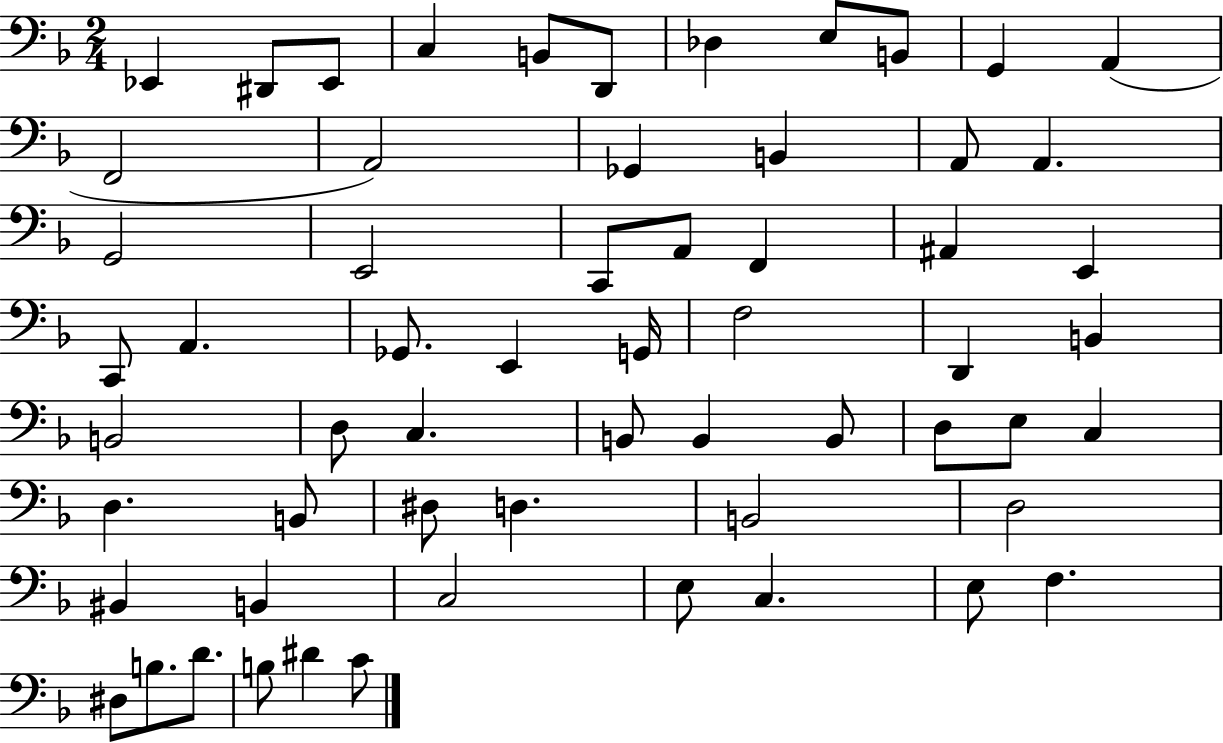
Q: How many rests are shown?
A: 0